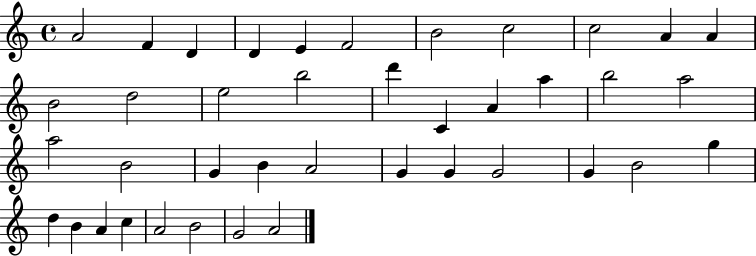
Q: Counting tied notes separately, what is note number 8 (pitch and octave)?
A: C5